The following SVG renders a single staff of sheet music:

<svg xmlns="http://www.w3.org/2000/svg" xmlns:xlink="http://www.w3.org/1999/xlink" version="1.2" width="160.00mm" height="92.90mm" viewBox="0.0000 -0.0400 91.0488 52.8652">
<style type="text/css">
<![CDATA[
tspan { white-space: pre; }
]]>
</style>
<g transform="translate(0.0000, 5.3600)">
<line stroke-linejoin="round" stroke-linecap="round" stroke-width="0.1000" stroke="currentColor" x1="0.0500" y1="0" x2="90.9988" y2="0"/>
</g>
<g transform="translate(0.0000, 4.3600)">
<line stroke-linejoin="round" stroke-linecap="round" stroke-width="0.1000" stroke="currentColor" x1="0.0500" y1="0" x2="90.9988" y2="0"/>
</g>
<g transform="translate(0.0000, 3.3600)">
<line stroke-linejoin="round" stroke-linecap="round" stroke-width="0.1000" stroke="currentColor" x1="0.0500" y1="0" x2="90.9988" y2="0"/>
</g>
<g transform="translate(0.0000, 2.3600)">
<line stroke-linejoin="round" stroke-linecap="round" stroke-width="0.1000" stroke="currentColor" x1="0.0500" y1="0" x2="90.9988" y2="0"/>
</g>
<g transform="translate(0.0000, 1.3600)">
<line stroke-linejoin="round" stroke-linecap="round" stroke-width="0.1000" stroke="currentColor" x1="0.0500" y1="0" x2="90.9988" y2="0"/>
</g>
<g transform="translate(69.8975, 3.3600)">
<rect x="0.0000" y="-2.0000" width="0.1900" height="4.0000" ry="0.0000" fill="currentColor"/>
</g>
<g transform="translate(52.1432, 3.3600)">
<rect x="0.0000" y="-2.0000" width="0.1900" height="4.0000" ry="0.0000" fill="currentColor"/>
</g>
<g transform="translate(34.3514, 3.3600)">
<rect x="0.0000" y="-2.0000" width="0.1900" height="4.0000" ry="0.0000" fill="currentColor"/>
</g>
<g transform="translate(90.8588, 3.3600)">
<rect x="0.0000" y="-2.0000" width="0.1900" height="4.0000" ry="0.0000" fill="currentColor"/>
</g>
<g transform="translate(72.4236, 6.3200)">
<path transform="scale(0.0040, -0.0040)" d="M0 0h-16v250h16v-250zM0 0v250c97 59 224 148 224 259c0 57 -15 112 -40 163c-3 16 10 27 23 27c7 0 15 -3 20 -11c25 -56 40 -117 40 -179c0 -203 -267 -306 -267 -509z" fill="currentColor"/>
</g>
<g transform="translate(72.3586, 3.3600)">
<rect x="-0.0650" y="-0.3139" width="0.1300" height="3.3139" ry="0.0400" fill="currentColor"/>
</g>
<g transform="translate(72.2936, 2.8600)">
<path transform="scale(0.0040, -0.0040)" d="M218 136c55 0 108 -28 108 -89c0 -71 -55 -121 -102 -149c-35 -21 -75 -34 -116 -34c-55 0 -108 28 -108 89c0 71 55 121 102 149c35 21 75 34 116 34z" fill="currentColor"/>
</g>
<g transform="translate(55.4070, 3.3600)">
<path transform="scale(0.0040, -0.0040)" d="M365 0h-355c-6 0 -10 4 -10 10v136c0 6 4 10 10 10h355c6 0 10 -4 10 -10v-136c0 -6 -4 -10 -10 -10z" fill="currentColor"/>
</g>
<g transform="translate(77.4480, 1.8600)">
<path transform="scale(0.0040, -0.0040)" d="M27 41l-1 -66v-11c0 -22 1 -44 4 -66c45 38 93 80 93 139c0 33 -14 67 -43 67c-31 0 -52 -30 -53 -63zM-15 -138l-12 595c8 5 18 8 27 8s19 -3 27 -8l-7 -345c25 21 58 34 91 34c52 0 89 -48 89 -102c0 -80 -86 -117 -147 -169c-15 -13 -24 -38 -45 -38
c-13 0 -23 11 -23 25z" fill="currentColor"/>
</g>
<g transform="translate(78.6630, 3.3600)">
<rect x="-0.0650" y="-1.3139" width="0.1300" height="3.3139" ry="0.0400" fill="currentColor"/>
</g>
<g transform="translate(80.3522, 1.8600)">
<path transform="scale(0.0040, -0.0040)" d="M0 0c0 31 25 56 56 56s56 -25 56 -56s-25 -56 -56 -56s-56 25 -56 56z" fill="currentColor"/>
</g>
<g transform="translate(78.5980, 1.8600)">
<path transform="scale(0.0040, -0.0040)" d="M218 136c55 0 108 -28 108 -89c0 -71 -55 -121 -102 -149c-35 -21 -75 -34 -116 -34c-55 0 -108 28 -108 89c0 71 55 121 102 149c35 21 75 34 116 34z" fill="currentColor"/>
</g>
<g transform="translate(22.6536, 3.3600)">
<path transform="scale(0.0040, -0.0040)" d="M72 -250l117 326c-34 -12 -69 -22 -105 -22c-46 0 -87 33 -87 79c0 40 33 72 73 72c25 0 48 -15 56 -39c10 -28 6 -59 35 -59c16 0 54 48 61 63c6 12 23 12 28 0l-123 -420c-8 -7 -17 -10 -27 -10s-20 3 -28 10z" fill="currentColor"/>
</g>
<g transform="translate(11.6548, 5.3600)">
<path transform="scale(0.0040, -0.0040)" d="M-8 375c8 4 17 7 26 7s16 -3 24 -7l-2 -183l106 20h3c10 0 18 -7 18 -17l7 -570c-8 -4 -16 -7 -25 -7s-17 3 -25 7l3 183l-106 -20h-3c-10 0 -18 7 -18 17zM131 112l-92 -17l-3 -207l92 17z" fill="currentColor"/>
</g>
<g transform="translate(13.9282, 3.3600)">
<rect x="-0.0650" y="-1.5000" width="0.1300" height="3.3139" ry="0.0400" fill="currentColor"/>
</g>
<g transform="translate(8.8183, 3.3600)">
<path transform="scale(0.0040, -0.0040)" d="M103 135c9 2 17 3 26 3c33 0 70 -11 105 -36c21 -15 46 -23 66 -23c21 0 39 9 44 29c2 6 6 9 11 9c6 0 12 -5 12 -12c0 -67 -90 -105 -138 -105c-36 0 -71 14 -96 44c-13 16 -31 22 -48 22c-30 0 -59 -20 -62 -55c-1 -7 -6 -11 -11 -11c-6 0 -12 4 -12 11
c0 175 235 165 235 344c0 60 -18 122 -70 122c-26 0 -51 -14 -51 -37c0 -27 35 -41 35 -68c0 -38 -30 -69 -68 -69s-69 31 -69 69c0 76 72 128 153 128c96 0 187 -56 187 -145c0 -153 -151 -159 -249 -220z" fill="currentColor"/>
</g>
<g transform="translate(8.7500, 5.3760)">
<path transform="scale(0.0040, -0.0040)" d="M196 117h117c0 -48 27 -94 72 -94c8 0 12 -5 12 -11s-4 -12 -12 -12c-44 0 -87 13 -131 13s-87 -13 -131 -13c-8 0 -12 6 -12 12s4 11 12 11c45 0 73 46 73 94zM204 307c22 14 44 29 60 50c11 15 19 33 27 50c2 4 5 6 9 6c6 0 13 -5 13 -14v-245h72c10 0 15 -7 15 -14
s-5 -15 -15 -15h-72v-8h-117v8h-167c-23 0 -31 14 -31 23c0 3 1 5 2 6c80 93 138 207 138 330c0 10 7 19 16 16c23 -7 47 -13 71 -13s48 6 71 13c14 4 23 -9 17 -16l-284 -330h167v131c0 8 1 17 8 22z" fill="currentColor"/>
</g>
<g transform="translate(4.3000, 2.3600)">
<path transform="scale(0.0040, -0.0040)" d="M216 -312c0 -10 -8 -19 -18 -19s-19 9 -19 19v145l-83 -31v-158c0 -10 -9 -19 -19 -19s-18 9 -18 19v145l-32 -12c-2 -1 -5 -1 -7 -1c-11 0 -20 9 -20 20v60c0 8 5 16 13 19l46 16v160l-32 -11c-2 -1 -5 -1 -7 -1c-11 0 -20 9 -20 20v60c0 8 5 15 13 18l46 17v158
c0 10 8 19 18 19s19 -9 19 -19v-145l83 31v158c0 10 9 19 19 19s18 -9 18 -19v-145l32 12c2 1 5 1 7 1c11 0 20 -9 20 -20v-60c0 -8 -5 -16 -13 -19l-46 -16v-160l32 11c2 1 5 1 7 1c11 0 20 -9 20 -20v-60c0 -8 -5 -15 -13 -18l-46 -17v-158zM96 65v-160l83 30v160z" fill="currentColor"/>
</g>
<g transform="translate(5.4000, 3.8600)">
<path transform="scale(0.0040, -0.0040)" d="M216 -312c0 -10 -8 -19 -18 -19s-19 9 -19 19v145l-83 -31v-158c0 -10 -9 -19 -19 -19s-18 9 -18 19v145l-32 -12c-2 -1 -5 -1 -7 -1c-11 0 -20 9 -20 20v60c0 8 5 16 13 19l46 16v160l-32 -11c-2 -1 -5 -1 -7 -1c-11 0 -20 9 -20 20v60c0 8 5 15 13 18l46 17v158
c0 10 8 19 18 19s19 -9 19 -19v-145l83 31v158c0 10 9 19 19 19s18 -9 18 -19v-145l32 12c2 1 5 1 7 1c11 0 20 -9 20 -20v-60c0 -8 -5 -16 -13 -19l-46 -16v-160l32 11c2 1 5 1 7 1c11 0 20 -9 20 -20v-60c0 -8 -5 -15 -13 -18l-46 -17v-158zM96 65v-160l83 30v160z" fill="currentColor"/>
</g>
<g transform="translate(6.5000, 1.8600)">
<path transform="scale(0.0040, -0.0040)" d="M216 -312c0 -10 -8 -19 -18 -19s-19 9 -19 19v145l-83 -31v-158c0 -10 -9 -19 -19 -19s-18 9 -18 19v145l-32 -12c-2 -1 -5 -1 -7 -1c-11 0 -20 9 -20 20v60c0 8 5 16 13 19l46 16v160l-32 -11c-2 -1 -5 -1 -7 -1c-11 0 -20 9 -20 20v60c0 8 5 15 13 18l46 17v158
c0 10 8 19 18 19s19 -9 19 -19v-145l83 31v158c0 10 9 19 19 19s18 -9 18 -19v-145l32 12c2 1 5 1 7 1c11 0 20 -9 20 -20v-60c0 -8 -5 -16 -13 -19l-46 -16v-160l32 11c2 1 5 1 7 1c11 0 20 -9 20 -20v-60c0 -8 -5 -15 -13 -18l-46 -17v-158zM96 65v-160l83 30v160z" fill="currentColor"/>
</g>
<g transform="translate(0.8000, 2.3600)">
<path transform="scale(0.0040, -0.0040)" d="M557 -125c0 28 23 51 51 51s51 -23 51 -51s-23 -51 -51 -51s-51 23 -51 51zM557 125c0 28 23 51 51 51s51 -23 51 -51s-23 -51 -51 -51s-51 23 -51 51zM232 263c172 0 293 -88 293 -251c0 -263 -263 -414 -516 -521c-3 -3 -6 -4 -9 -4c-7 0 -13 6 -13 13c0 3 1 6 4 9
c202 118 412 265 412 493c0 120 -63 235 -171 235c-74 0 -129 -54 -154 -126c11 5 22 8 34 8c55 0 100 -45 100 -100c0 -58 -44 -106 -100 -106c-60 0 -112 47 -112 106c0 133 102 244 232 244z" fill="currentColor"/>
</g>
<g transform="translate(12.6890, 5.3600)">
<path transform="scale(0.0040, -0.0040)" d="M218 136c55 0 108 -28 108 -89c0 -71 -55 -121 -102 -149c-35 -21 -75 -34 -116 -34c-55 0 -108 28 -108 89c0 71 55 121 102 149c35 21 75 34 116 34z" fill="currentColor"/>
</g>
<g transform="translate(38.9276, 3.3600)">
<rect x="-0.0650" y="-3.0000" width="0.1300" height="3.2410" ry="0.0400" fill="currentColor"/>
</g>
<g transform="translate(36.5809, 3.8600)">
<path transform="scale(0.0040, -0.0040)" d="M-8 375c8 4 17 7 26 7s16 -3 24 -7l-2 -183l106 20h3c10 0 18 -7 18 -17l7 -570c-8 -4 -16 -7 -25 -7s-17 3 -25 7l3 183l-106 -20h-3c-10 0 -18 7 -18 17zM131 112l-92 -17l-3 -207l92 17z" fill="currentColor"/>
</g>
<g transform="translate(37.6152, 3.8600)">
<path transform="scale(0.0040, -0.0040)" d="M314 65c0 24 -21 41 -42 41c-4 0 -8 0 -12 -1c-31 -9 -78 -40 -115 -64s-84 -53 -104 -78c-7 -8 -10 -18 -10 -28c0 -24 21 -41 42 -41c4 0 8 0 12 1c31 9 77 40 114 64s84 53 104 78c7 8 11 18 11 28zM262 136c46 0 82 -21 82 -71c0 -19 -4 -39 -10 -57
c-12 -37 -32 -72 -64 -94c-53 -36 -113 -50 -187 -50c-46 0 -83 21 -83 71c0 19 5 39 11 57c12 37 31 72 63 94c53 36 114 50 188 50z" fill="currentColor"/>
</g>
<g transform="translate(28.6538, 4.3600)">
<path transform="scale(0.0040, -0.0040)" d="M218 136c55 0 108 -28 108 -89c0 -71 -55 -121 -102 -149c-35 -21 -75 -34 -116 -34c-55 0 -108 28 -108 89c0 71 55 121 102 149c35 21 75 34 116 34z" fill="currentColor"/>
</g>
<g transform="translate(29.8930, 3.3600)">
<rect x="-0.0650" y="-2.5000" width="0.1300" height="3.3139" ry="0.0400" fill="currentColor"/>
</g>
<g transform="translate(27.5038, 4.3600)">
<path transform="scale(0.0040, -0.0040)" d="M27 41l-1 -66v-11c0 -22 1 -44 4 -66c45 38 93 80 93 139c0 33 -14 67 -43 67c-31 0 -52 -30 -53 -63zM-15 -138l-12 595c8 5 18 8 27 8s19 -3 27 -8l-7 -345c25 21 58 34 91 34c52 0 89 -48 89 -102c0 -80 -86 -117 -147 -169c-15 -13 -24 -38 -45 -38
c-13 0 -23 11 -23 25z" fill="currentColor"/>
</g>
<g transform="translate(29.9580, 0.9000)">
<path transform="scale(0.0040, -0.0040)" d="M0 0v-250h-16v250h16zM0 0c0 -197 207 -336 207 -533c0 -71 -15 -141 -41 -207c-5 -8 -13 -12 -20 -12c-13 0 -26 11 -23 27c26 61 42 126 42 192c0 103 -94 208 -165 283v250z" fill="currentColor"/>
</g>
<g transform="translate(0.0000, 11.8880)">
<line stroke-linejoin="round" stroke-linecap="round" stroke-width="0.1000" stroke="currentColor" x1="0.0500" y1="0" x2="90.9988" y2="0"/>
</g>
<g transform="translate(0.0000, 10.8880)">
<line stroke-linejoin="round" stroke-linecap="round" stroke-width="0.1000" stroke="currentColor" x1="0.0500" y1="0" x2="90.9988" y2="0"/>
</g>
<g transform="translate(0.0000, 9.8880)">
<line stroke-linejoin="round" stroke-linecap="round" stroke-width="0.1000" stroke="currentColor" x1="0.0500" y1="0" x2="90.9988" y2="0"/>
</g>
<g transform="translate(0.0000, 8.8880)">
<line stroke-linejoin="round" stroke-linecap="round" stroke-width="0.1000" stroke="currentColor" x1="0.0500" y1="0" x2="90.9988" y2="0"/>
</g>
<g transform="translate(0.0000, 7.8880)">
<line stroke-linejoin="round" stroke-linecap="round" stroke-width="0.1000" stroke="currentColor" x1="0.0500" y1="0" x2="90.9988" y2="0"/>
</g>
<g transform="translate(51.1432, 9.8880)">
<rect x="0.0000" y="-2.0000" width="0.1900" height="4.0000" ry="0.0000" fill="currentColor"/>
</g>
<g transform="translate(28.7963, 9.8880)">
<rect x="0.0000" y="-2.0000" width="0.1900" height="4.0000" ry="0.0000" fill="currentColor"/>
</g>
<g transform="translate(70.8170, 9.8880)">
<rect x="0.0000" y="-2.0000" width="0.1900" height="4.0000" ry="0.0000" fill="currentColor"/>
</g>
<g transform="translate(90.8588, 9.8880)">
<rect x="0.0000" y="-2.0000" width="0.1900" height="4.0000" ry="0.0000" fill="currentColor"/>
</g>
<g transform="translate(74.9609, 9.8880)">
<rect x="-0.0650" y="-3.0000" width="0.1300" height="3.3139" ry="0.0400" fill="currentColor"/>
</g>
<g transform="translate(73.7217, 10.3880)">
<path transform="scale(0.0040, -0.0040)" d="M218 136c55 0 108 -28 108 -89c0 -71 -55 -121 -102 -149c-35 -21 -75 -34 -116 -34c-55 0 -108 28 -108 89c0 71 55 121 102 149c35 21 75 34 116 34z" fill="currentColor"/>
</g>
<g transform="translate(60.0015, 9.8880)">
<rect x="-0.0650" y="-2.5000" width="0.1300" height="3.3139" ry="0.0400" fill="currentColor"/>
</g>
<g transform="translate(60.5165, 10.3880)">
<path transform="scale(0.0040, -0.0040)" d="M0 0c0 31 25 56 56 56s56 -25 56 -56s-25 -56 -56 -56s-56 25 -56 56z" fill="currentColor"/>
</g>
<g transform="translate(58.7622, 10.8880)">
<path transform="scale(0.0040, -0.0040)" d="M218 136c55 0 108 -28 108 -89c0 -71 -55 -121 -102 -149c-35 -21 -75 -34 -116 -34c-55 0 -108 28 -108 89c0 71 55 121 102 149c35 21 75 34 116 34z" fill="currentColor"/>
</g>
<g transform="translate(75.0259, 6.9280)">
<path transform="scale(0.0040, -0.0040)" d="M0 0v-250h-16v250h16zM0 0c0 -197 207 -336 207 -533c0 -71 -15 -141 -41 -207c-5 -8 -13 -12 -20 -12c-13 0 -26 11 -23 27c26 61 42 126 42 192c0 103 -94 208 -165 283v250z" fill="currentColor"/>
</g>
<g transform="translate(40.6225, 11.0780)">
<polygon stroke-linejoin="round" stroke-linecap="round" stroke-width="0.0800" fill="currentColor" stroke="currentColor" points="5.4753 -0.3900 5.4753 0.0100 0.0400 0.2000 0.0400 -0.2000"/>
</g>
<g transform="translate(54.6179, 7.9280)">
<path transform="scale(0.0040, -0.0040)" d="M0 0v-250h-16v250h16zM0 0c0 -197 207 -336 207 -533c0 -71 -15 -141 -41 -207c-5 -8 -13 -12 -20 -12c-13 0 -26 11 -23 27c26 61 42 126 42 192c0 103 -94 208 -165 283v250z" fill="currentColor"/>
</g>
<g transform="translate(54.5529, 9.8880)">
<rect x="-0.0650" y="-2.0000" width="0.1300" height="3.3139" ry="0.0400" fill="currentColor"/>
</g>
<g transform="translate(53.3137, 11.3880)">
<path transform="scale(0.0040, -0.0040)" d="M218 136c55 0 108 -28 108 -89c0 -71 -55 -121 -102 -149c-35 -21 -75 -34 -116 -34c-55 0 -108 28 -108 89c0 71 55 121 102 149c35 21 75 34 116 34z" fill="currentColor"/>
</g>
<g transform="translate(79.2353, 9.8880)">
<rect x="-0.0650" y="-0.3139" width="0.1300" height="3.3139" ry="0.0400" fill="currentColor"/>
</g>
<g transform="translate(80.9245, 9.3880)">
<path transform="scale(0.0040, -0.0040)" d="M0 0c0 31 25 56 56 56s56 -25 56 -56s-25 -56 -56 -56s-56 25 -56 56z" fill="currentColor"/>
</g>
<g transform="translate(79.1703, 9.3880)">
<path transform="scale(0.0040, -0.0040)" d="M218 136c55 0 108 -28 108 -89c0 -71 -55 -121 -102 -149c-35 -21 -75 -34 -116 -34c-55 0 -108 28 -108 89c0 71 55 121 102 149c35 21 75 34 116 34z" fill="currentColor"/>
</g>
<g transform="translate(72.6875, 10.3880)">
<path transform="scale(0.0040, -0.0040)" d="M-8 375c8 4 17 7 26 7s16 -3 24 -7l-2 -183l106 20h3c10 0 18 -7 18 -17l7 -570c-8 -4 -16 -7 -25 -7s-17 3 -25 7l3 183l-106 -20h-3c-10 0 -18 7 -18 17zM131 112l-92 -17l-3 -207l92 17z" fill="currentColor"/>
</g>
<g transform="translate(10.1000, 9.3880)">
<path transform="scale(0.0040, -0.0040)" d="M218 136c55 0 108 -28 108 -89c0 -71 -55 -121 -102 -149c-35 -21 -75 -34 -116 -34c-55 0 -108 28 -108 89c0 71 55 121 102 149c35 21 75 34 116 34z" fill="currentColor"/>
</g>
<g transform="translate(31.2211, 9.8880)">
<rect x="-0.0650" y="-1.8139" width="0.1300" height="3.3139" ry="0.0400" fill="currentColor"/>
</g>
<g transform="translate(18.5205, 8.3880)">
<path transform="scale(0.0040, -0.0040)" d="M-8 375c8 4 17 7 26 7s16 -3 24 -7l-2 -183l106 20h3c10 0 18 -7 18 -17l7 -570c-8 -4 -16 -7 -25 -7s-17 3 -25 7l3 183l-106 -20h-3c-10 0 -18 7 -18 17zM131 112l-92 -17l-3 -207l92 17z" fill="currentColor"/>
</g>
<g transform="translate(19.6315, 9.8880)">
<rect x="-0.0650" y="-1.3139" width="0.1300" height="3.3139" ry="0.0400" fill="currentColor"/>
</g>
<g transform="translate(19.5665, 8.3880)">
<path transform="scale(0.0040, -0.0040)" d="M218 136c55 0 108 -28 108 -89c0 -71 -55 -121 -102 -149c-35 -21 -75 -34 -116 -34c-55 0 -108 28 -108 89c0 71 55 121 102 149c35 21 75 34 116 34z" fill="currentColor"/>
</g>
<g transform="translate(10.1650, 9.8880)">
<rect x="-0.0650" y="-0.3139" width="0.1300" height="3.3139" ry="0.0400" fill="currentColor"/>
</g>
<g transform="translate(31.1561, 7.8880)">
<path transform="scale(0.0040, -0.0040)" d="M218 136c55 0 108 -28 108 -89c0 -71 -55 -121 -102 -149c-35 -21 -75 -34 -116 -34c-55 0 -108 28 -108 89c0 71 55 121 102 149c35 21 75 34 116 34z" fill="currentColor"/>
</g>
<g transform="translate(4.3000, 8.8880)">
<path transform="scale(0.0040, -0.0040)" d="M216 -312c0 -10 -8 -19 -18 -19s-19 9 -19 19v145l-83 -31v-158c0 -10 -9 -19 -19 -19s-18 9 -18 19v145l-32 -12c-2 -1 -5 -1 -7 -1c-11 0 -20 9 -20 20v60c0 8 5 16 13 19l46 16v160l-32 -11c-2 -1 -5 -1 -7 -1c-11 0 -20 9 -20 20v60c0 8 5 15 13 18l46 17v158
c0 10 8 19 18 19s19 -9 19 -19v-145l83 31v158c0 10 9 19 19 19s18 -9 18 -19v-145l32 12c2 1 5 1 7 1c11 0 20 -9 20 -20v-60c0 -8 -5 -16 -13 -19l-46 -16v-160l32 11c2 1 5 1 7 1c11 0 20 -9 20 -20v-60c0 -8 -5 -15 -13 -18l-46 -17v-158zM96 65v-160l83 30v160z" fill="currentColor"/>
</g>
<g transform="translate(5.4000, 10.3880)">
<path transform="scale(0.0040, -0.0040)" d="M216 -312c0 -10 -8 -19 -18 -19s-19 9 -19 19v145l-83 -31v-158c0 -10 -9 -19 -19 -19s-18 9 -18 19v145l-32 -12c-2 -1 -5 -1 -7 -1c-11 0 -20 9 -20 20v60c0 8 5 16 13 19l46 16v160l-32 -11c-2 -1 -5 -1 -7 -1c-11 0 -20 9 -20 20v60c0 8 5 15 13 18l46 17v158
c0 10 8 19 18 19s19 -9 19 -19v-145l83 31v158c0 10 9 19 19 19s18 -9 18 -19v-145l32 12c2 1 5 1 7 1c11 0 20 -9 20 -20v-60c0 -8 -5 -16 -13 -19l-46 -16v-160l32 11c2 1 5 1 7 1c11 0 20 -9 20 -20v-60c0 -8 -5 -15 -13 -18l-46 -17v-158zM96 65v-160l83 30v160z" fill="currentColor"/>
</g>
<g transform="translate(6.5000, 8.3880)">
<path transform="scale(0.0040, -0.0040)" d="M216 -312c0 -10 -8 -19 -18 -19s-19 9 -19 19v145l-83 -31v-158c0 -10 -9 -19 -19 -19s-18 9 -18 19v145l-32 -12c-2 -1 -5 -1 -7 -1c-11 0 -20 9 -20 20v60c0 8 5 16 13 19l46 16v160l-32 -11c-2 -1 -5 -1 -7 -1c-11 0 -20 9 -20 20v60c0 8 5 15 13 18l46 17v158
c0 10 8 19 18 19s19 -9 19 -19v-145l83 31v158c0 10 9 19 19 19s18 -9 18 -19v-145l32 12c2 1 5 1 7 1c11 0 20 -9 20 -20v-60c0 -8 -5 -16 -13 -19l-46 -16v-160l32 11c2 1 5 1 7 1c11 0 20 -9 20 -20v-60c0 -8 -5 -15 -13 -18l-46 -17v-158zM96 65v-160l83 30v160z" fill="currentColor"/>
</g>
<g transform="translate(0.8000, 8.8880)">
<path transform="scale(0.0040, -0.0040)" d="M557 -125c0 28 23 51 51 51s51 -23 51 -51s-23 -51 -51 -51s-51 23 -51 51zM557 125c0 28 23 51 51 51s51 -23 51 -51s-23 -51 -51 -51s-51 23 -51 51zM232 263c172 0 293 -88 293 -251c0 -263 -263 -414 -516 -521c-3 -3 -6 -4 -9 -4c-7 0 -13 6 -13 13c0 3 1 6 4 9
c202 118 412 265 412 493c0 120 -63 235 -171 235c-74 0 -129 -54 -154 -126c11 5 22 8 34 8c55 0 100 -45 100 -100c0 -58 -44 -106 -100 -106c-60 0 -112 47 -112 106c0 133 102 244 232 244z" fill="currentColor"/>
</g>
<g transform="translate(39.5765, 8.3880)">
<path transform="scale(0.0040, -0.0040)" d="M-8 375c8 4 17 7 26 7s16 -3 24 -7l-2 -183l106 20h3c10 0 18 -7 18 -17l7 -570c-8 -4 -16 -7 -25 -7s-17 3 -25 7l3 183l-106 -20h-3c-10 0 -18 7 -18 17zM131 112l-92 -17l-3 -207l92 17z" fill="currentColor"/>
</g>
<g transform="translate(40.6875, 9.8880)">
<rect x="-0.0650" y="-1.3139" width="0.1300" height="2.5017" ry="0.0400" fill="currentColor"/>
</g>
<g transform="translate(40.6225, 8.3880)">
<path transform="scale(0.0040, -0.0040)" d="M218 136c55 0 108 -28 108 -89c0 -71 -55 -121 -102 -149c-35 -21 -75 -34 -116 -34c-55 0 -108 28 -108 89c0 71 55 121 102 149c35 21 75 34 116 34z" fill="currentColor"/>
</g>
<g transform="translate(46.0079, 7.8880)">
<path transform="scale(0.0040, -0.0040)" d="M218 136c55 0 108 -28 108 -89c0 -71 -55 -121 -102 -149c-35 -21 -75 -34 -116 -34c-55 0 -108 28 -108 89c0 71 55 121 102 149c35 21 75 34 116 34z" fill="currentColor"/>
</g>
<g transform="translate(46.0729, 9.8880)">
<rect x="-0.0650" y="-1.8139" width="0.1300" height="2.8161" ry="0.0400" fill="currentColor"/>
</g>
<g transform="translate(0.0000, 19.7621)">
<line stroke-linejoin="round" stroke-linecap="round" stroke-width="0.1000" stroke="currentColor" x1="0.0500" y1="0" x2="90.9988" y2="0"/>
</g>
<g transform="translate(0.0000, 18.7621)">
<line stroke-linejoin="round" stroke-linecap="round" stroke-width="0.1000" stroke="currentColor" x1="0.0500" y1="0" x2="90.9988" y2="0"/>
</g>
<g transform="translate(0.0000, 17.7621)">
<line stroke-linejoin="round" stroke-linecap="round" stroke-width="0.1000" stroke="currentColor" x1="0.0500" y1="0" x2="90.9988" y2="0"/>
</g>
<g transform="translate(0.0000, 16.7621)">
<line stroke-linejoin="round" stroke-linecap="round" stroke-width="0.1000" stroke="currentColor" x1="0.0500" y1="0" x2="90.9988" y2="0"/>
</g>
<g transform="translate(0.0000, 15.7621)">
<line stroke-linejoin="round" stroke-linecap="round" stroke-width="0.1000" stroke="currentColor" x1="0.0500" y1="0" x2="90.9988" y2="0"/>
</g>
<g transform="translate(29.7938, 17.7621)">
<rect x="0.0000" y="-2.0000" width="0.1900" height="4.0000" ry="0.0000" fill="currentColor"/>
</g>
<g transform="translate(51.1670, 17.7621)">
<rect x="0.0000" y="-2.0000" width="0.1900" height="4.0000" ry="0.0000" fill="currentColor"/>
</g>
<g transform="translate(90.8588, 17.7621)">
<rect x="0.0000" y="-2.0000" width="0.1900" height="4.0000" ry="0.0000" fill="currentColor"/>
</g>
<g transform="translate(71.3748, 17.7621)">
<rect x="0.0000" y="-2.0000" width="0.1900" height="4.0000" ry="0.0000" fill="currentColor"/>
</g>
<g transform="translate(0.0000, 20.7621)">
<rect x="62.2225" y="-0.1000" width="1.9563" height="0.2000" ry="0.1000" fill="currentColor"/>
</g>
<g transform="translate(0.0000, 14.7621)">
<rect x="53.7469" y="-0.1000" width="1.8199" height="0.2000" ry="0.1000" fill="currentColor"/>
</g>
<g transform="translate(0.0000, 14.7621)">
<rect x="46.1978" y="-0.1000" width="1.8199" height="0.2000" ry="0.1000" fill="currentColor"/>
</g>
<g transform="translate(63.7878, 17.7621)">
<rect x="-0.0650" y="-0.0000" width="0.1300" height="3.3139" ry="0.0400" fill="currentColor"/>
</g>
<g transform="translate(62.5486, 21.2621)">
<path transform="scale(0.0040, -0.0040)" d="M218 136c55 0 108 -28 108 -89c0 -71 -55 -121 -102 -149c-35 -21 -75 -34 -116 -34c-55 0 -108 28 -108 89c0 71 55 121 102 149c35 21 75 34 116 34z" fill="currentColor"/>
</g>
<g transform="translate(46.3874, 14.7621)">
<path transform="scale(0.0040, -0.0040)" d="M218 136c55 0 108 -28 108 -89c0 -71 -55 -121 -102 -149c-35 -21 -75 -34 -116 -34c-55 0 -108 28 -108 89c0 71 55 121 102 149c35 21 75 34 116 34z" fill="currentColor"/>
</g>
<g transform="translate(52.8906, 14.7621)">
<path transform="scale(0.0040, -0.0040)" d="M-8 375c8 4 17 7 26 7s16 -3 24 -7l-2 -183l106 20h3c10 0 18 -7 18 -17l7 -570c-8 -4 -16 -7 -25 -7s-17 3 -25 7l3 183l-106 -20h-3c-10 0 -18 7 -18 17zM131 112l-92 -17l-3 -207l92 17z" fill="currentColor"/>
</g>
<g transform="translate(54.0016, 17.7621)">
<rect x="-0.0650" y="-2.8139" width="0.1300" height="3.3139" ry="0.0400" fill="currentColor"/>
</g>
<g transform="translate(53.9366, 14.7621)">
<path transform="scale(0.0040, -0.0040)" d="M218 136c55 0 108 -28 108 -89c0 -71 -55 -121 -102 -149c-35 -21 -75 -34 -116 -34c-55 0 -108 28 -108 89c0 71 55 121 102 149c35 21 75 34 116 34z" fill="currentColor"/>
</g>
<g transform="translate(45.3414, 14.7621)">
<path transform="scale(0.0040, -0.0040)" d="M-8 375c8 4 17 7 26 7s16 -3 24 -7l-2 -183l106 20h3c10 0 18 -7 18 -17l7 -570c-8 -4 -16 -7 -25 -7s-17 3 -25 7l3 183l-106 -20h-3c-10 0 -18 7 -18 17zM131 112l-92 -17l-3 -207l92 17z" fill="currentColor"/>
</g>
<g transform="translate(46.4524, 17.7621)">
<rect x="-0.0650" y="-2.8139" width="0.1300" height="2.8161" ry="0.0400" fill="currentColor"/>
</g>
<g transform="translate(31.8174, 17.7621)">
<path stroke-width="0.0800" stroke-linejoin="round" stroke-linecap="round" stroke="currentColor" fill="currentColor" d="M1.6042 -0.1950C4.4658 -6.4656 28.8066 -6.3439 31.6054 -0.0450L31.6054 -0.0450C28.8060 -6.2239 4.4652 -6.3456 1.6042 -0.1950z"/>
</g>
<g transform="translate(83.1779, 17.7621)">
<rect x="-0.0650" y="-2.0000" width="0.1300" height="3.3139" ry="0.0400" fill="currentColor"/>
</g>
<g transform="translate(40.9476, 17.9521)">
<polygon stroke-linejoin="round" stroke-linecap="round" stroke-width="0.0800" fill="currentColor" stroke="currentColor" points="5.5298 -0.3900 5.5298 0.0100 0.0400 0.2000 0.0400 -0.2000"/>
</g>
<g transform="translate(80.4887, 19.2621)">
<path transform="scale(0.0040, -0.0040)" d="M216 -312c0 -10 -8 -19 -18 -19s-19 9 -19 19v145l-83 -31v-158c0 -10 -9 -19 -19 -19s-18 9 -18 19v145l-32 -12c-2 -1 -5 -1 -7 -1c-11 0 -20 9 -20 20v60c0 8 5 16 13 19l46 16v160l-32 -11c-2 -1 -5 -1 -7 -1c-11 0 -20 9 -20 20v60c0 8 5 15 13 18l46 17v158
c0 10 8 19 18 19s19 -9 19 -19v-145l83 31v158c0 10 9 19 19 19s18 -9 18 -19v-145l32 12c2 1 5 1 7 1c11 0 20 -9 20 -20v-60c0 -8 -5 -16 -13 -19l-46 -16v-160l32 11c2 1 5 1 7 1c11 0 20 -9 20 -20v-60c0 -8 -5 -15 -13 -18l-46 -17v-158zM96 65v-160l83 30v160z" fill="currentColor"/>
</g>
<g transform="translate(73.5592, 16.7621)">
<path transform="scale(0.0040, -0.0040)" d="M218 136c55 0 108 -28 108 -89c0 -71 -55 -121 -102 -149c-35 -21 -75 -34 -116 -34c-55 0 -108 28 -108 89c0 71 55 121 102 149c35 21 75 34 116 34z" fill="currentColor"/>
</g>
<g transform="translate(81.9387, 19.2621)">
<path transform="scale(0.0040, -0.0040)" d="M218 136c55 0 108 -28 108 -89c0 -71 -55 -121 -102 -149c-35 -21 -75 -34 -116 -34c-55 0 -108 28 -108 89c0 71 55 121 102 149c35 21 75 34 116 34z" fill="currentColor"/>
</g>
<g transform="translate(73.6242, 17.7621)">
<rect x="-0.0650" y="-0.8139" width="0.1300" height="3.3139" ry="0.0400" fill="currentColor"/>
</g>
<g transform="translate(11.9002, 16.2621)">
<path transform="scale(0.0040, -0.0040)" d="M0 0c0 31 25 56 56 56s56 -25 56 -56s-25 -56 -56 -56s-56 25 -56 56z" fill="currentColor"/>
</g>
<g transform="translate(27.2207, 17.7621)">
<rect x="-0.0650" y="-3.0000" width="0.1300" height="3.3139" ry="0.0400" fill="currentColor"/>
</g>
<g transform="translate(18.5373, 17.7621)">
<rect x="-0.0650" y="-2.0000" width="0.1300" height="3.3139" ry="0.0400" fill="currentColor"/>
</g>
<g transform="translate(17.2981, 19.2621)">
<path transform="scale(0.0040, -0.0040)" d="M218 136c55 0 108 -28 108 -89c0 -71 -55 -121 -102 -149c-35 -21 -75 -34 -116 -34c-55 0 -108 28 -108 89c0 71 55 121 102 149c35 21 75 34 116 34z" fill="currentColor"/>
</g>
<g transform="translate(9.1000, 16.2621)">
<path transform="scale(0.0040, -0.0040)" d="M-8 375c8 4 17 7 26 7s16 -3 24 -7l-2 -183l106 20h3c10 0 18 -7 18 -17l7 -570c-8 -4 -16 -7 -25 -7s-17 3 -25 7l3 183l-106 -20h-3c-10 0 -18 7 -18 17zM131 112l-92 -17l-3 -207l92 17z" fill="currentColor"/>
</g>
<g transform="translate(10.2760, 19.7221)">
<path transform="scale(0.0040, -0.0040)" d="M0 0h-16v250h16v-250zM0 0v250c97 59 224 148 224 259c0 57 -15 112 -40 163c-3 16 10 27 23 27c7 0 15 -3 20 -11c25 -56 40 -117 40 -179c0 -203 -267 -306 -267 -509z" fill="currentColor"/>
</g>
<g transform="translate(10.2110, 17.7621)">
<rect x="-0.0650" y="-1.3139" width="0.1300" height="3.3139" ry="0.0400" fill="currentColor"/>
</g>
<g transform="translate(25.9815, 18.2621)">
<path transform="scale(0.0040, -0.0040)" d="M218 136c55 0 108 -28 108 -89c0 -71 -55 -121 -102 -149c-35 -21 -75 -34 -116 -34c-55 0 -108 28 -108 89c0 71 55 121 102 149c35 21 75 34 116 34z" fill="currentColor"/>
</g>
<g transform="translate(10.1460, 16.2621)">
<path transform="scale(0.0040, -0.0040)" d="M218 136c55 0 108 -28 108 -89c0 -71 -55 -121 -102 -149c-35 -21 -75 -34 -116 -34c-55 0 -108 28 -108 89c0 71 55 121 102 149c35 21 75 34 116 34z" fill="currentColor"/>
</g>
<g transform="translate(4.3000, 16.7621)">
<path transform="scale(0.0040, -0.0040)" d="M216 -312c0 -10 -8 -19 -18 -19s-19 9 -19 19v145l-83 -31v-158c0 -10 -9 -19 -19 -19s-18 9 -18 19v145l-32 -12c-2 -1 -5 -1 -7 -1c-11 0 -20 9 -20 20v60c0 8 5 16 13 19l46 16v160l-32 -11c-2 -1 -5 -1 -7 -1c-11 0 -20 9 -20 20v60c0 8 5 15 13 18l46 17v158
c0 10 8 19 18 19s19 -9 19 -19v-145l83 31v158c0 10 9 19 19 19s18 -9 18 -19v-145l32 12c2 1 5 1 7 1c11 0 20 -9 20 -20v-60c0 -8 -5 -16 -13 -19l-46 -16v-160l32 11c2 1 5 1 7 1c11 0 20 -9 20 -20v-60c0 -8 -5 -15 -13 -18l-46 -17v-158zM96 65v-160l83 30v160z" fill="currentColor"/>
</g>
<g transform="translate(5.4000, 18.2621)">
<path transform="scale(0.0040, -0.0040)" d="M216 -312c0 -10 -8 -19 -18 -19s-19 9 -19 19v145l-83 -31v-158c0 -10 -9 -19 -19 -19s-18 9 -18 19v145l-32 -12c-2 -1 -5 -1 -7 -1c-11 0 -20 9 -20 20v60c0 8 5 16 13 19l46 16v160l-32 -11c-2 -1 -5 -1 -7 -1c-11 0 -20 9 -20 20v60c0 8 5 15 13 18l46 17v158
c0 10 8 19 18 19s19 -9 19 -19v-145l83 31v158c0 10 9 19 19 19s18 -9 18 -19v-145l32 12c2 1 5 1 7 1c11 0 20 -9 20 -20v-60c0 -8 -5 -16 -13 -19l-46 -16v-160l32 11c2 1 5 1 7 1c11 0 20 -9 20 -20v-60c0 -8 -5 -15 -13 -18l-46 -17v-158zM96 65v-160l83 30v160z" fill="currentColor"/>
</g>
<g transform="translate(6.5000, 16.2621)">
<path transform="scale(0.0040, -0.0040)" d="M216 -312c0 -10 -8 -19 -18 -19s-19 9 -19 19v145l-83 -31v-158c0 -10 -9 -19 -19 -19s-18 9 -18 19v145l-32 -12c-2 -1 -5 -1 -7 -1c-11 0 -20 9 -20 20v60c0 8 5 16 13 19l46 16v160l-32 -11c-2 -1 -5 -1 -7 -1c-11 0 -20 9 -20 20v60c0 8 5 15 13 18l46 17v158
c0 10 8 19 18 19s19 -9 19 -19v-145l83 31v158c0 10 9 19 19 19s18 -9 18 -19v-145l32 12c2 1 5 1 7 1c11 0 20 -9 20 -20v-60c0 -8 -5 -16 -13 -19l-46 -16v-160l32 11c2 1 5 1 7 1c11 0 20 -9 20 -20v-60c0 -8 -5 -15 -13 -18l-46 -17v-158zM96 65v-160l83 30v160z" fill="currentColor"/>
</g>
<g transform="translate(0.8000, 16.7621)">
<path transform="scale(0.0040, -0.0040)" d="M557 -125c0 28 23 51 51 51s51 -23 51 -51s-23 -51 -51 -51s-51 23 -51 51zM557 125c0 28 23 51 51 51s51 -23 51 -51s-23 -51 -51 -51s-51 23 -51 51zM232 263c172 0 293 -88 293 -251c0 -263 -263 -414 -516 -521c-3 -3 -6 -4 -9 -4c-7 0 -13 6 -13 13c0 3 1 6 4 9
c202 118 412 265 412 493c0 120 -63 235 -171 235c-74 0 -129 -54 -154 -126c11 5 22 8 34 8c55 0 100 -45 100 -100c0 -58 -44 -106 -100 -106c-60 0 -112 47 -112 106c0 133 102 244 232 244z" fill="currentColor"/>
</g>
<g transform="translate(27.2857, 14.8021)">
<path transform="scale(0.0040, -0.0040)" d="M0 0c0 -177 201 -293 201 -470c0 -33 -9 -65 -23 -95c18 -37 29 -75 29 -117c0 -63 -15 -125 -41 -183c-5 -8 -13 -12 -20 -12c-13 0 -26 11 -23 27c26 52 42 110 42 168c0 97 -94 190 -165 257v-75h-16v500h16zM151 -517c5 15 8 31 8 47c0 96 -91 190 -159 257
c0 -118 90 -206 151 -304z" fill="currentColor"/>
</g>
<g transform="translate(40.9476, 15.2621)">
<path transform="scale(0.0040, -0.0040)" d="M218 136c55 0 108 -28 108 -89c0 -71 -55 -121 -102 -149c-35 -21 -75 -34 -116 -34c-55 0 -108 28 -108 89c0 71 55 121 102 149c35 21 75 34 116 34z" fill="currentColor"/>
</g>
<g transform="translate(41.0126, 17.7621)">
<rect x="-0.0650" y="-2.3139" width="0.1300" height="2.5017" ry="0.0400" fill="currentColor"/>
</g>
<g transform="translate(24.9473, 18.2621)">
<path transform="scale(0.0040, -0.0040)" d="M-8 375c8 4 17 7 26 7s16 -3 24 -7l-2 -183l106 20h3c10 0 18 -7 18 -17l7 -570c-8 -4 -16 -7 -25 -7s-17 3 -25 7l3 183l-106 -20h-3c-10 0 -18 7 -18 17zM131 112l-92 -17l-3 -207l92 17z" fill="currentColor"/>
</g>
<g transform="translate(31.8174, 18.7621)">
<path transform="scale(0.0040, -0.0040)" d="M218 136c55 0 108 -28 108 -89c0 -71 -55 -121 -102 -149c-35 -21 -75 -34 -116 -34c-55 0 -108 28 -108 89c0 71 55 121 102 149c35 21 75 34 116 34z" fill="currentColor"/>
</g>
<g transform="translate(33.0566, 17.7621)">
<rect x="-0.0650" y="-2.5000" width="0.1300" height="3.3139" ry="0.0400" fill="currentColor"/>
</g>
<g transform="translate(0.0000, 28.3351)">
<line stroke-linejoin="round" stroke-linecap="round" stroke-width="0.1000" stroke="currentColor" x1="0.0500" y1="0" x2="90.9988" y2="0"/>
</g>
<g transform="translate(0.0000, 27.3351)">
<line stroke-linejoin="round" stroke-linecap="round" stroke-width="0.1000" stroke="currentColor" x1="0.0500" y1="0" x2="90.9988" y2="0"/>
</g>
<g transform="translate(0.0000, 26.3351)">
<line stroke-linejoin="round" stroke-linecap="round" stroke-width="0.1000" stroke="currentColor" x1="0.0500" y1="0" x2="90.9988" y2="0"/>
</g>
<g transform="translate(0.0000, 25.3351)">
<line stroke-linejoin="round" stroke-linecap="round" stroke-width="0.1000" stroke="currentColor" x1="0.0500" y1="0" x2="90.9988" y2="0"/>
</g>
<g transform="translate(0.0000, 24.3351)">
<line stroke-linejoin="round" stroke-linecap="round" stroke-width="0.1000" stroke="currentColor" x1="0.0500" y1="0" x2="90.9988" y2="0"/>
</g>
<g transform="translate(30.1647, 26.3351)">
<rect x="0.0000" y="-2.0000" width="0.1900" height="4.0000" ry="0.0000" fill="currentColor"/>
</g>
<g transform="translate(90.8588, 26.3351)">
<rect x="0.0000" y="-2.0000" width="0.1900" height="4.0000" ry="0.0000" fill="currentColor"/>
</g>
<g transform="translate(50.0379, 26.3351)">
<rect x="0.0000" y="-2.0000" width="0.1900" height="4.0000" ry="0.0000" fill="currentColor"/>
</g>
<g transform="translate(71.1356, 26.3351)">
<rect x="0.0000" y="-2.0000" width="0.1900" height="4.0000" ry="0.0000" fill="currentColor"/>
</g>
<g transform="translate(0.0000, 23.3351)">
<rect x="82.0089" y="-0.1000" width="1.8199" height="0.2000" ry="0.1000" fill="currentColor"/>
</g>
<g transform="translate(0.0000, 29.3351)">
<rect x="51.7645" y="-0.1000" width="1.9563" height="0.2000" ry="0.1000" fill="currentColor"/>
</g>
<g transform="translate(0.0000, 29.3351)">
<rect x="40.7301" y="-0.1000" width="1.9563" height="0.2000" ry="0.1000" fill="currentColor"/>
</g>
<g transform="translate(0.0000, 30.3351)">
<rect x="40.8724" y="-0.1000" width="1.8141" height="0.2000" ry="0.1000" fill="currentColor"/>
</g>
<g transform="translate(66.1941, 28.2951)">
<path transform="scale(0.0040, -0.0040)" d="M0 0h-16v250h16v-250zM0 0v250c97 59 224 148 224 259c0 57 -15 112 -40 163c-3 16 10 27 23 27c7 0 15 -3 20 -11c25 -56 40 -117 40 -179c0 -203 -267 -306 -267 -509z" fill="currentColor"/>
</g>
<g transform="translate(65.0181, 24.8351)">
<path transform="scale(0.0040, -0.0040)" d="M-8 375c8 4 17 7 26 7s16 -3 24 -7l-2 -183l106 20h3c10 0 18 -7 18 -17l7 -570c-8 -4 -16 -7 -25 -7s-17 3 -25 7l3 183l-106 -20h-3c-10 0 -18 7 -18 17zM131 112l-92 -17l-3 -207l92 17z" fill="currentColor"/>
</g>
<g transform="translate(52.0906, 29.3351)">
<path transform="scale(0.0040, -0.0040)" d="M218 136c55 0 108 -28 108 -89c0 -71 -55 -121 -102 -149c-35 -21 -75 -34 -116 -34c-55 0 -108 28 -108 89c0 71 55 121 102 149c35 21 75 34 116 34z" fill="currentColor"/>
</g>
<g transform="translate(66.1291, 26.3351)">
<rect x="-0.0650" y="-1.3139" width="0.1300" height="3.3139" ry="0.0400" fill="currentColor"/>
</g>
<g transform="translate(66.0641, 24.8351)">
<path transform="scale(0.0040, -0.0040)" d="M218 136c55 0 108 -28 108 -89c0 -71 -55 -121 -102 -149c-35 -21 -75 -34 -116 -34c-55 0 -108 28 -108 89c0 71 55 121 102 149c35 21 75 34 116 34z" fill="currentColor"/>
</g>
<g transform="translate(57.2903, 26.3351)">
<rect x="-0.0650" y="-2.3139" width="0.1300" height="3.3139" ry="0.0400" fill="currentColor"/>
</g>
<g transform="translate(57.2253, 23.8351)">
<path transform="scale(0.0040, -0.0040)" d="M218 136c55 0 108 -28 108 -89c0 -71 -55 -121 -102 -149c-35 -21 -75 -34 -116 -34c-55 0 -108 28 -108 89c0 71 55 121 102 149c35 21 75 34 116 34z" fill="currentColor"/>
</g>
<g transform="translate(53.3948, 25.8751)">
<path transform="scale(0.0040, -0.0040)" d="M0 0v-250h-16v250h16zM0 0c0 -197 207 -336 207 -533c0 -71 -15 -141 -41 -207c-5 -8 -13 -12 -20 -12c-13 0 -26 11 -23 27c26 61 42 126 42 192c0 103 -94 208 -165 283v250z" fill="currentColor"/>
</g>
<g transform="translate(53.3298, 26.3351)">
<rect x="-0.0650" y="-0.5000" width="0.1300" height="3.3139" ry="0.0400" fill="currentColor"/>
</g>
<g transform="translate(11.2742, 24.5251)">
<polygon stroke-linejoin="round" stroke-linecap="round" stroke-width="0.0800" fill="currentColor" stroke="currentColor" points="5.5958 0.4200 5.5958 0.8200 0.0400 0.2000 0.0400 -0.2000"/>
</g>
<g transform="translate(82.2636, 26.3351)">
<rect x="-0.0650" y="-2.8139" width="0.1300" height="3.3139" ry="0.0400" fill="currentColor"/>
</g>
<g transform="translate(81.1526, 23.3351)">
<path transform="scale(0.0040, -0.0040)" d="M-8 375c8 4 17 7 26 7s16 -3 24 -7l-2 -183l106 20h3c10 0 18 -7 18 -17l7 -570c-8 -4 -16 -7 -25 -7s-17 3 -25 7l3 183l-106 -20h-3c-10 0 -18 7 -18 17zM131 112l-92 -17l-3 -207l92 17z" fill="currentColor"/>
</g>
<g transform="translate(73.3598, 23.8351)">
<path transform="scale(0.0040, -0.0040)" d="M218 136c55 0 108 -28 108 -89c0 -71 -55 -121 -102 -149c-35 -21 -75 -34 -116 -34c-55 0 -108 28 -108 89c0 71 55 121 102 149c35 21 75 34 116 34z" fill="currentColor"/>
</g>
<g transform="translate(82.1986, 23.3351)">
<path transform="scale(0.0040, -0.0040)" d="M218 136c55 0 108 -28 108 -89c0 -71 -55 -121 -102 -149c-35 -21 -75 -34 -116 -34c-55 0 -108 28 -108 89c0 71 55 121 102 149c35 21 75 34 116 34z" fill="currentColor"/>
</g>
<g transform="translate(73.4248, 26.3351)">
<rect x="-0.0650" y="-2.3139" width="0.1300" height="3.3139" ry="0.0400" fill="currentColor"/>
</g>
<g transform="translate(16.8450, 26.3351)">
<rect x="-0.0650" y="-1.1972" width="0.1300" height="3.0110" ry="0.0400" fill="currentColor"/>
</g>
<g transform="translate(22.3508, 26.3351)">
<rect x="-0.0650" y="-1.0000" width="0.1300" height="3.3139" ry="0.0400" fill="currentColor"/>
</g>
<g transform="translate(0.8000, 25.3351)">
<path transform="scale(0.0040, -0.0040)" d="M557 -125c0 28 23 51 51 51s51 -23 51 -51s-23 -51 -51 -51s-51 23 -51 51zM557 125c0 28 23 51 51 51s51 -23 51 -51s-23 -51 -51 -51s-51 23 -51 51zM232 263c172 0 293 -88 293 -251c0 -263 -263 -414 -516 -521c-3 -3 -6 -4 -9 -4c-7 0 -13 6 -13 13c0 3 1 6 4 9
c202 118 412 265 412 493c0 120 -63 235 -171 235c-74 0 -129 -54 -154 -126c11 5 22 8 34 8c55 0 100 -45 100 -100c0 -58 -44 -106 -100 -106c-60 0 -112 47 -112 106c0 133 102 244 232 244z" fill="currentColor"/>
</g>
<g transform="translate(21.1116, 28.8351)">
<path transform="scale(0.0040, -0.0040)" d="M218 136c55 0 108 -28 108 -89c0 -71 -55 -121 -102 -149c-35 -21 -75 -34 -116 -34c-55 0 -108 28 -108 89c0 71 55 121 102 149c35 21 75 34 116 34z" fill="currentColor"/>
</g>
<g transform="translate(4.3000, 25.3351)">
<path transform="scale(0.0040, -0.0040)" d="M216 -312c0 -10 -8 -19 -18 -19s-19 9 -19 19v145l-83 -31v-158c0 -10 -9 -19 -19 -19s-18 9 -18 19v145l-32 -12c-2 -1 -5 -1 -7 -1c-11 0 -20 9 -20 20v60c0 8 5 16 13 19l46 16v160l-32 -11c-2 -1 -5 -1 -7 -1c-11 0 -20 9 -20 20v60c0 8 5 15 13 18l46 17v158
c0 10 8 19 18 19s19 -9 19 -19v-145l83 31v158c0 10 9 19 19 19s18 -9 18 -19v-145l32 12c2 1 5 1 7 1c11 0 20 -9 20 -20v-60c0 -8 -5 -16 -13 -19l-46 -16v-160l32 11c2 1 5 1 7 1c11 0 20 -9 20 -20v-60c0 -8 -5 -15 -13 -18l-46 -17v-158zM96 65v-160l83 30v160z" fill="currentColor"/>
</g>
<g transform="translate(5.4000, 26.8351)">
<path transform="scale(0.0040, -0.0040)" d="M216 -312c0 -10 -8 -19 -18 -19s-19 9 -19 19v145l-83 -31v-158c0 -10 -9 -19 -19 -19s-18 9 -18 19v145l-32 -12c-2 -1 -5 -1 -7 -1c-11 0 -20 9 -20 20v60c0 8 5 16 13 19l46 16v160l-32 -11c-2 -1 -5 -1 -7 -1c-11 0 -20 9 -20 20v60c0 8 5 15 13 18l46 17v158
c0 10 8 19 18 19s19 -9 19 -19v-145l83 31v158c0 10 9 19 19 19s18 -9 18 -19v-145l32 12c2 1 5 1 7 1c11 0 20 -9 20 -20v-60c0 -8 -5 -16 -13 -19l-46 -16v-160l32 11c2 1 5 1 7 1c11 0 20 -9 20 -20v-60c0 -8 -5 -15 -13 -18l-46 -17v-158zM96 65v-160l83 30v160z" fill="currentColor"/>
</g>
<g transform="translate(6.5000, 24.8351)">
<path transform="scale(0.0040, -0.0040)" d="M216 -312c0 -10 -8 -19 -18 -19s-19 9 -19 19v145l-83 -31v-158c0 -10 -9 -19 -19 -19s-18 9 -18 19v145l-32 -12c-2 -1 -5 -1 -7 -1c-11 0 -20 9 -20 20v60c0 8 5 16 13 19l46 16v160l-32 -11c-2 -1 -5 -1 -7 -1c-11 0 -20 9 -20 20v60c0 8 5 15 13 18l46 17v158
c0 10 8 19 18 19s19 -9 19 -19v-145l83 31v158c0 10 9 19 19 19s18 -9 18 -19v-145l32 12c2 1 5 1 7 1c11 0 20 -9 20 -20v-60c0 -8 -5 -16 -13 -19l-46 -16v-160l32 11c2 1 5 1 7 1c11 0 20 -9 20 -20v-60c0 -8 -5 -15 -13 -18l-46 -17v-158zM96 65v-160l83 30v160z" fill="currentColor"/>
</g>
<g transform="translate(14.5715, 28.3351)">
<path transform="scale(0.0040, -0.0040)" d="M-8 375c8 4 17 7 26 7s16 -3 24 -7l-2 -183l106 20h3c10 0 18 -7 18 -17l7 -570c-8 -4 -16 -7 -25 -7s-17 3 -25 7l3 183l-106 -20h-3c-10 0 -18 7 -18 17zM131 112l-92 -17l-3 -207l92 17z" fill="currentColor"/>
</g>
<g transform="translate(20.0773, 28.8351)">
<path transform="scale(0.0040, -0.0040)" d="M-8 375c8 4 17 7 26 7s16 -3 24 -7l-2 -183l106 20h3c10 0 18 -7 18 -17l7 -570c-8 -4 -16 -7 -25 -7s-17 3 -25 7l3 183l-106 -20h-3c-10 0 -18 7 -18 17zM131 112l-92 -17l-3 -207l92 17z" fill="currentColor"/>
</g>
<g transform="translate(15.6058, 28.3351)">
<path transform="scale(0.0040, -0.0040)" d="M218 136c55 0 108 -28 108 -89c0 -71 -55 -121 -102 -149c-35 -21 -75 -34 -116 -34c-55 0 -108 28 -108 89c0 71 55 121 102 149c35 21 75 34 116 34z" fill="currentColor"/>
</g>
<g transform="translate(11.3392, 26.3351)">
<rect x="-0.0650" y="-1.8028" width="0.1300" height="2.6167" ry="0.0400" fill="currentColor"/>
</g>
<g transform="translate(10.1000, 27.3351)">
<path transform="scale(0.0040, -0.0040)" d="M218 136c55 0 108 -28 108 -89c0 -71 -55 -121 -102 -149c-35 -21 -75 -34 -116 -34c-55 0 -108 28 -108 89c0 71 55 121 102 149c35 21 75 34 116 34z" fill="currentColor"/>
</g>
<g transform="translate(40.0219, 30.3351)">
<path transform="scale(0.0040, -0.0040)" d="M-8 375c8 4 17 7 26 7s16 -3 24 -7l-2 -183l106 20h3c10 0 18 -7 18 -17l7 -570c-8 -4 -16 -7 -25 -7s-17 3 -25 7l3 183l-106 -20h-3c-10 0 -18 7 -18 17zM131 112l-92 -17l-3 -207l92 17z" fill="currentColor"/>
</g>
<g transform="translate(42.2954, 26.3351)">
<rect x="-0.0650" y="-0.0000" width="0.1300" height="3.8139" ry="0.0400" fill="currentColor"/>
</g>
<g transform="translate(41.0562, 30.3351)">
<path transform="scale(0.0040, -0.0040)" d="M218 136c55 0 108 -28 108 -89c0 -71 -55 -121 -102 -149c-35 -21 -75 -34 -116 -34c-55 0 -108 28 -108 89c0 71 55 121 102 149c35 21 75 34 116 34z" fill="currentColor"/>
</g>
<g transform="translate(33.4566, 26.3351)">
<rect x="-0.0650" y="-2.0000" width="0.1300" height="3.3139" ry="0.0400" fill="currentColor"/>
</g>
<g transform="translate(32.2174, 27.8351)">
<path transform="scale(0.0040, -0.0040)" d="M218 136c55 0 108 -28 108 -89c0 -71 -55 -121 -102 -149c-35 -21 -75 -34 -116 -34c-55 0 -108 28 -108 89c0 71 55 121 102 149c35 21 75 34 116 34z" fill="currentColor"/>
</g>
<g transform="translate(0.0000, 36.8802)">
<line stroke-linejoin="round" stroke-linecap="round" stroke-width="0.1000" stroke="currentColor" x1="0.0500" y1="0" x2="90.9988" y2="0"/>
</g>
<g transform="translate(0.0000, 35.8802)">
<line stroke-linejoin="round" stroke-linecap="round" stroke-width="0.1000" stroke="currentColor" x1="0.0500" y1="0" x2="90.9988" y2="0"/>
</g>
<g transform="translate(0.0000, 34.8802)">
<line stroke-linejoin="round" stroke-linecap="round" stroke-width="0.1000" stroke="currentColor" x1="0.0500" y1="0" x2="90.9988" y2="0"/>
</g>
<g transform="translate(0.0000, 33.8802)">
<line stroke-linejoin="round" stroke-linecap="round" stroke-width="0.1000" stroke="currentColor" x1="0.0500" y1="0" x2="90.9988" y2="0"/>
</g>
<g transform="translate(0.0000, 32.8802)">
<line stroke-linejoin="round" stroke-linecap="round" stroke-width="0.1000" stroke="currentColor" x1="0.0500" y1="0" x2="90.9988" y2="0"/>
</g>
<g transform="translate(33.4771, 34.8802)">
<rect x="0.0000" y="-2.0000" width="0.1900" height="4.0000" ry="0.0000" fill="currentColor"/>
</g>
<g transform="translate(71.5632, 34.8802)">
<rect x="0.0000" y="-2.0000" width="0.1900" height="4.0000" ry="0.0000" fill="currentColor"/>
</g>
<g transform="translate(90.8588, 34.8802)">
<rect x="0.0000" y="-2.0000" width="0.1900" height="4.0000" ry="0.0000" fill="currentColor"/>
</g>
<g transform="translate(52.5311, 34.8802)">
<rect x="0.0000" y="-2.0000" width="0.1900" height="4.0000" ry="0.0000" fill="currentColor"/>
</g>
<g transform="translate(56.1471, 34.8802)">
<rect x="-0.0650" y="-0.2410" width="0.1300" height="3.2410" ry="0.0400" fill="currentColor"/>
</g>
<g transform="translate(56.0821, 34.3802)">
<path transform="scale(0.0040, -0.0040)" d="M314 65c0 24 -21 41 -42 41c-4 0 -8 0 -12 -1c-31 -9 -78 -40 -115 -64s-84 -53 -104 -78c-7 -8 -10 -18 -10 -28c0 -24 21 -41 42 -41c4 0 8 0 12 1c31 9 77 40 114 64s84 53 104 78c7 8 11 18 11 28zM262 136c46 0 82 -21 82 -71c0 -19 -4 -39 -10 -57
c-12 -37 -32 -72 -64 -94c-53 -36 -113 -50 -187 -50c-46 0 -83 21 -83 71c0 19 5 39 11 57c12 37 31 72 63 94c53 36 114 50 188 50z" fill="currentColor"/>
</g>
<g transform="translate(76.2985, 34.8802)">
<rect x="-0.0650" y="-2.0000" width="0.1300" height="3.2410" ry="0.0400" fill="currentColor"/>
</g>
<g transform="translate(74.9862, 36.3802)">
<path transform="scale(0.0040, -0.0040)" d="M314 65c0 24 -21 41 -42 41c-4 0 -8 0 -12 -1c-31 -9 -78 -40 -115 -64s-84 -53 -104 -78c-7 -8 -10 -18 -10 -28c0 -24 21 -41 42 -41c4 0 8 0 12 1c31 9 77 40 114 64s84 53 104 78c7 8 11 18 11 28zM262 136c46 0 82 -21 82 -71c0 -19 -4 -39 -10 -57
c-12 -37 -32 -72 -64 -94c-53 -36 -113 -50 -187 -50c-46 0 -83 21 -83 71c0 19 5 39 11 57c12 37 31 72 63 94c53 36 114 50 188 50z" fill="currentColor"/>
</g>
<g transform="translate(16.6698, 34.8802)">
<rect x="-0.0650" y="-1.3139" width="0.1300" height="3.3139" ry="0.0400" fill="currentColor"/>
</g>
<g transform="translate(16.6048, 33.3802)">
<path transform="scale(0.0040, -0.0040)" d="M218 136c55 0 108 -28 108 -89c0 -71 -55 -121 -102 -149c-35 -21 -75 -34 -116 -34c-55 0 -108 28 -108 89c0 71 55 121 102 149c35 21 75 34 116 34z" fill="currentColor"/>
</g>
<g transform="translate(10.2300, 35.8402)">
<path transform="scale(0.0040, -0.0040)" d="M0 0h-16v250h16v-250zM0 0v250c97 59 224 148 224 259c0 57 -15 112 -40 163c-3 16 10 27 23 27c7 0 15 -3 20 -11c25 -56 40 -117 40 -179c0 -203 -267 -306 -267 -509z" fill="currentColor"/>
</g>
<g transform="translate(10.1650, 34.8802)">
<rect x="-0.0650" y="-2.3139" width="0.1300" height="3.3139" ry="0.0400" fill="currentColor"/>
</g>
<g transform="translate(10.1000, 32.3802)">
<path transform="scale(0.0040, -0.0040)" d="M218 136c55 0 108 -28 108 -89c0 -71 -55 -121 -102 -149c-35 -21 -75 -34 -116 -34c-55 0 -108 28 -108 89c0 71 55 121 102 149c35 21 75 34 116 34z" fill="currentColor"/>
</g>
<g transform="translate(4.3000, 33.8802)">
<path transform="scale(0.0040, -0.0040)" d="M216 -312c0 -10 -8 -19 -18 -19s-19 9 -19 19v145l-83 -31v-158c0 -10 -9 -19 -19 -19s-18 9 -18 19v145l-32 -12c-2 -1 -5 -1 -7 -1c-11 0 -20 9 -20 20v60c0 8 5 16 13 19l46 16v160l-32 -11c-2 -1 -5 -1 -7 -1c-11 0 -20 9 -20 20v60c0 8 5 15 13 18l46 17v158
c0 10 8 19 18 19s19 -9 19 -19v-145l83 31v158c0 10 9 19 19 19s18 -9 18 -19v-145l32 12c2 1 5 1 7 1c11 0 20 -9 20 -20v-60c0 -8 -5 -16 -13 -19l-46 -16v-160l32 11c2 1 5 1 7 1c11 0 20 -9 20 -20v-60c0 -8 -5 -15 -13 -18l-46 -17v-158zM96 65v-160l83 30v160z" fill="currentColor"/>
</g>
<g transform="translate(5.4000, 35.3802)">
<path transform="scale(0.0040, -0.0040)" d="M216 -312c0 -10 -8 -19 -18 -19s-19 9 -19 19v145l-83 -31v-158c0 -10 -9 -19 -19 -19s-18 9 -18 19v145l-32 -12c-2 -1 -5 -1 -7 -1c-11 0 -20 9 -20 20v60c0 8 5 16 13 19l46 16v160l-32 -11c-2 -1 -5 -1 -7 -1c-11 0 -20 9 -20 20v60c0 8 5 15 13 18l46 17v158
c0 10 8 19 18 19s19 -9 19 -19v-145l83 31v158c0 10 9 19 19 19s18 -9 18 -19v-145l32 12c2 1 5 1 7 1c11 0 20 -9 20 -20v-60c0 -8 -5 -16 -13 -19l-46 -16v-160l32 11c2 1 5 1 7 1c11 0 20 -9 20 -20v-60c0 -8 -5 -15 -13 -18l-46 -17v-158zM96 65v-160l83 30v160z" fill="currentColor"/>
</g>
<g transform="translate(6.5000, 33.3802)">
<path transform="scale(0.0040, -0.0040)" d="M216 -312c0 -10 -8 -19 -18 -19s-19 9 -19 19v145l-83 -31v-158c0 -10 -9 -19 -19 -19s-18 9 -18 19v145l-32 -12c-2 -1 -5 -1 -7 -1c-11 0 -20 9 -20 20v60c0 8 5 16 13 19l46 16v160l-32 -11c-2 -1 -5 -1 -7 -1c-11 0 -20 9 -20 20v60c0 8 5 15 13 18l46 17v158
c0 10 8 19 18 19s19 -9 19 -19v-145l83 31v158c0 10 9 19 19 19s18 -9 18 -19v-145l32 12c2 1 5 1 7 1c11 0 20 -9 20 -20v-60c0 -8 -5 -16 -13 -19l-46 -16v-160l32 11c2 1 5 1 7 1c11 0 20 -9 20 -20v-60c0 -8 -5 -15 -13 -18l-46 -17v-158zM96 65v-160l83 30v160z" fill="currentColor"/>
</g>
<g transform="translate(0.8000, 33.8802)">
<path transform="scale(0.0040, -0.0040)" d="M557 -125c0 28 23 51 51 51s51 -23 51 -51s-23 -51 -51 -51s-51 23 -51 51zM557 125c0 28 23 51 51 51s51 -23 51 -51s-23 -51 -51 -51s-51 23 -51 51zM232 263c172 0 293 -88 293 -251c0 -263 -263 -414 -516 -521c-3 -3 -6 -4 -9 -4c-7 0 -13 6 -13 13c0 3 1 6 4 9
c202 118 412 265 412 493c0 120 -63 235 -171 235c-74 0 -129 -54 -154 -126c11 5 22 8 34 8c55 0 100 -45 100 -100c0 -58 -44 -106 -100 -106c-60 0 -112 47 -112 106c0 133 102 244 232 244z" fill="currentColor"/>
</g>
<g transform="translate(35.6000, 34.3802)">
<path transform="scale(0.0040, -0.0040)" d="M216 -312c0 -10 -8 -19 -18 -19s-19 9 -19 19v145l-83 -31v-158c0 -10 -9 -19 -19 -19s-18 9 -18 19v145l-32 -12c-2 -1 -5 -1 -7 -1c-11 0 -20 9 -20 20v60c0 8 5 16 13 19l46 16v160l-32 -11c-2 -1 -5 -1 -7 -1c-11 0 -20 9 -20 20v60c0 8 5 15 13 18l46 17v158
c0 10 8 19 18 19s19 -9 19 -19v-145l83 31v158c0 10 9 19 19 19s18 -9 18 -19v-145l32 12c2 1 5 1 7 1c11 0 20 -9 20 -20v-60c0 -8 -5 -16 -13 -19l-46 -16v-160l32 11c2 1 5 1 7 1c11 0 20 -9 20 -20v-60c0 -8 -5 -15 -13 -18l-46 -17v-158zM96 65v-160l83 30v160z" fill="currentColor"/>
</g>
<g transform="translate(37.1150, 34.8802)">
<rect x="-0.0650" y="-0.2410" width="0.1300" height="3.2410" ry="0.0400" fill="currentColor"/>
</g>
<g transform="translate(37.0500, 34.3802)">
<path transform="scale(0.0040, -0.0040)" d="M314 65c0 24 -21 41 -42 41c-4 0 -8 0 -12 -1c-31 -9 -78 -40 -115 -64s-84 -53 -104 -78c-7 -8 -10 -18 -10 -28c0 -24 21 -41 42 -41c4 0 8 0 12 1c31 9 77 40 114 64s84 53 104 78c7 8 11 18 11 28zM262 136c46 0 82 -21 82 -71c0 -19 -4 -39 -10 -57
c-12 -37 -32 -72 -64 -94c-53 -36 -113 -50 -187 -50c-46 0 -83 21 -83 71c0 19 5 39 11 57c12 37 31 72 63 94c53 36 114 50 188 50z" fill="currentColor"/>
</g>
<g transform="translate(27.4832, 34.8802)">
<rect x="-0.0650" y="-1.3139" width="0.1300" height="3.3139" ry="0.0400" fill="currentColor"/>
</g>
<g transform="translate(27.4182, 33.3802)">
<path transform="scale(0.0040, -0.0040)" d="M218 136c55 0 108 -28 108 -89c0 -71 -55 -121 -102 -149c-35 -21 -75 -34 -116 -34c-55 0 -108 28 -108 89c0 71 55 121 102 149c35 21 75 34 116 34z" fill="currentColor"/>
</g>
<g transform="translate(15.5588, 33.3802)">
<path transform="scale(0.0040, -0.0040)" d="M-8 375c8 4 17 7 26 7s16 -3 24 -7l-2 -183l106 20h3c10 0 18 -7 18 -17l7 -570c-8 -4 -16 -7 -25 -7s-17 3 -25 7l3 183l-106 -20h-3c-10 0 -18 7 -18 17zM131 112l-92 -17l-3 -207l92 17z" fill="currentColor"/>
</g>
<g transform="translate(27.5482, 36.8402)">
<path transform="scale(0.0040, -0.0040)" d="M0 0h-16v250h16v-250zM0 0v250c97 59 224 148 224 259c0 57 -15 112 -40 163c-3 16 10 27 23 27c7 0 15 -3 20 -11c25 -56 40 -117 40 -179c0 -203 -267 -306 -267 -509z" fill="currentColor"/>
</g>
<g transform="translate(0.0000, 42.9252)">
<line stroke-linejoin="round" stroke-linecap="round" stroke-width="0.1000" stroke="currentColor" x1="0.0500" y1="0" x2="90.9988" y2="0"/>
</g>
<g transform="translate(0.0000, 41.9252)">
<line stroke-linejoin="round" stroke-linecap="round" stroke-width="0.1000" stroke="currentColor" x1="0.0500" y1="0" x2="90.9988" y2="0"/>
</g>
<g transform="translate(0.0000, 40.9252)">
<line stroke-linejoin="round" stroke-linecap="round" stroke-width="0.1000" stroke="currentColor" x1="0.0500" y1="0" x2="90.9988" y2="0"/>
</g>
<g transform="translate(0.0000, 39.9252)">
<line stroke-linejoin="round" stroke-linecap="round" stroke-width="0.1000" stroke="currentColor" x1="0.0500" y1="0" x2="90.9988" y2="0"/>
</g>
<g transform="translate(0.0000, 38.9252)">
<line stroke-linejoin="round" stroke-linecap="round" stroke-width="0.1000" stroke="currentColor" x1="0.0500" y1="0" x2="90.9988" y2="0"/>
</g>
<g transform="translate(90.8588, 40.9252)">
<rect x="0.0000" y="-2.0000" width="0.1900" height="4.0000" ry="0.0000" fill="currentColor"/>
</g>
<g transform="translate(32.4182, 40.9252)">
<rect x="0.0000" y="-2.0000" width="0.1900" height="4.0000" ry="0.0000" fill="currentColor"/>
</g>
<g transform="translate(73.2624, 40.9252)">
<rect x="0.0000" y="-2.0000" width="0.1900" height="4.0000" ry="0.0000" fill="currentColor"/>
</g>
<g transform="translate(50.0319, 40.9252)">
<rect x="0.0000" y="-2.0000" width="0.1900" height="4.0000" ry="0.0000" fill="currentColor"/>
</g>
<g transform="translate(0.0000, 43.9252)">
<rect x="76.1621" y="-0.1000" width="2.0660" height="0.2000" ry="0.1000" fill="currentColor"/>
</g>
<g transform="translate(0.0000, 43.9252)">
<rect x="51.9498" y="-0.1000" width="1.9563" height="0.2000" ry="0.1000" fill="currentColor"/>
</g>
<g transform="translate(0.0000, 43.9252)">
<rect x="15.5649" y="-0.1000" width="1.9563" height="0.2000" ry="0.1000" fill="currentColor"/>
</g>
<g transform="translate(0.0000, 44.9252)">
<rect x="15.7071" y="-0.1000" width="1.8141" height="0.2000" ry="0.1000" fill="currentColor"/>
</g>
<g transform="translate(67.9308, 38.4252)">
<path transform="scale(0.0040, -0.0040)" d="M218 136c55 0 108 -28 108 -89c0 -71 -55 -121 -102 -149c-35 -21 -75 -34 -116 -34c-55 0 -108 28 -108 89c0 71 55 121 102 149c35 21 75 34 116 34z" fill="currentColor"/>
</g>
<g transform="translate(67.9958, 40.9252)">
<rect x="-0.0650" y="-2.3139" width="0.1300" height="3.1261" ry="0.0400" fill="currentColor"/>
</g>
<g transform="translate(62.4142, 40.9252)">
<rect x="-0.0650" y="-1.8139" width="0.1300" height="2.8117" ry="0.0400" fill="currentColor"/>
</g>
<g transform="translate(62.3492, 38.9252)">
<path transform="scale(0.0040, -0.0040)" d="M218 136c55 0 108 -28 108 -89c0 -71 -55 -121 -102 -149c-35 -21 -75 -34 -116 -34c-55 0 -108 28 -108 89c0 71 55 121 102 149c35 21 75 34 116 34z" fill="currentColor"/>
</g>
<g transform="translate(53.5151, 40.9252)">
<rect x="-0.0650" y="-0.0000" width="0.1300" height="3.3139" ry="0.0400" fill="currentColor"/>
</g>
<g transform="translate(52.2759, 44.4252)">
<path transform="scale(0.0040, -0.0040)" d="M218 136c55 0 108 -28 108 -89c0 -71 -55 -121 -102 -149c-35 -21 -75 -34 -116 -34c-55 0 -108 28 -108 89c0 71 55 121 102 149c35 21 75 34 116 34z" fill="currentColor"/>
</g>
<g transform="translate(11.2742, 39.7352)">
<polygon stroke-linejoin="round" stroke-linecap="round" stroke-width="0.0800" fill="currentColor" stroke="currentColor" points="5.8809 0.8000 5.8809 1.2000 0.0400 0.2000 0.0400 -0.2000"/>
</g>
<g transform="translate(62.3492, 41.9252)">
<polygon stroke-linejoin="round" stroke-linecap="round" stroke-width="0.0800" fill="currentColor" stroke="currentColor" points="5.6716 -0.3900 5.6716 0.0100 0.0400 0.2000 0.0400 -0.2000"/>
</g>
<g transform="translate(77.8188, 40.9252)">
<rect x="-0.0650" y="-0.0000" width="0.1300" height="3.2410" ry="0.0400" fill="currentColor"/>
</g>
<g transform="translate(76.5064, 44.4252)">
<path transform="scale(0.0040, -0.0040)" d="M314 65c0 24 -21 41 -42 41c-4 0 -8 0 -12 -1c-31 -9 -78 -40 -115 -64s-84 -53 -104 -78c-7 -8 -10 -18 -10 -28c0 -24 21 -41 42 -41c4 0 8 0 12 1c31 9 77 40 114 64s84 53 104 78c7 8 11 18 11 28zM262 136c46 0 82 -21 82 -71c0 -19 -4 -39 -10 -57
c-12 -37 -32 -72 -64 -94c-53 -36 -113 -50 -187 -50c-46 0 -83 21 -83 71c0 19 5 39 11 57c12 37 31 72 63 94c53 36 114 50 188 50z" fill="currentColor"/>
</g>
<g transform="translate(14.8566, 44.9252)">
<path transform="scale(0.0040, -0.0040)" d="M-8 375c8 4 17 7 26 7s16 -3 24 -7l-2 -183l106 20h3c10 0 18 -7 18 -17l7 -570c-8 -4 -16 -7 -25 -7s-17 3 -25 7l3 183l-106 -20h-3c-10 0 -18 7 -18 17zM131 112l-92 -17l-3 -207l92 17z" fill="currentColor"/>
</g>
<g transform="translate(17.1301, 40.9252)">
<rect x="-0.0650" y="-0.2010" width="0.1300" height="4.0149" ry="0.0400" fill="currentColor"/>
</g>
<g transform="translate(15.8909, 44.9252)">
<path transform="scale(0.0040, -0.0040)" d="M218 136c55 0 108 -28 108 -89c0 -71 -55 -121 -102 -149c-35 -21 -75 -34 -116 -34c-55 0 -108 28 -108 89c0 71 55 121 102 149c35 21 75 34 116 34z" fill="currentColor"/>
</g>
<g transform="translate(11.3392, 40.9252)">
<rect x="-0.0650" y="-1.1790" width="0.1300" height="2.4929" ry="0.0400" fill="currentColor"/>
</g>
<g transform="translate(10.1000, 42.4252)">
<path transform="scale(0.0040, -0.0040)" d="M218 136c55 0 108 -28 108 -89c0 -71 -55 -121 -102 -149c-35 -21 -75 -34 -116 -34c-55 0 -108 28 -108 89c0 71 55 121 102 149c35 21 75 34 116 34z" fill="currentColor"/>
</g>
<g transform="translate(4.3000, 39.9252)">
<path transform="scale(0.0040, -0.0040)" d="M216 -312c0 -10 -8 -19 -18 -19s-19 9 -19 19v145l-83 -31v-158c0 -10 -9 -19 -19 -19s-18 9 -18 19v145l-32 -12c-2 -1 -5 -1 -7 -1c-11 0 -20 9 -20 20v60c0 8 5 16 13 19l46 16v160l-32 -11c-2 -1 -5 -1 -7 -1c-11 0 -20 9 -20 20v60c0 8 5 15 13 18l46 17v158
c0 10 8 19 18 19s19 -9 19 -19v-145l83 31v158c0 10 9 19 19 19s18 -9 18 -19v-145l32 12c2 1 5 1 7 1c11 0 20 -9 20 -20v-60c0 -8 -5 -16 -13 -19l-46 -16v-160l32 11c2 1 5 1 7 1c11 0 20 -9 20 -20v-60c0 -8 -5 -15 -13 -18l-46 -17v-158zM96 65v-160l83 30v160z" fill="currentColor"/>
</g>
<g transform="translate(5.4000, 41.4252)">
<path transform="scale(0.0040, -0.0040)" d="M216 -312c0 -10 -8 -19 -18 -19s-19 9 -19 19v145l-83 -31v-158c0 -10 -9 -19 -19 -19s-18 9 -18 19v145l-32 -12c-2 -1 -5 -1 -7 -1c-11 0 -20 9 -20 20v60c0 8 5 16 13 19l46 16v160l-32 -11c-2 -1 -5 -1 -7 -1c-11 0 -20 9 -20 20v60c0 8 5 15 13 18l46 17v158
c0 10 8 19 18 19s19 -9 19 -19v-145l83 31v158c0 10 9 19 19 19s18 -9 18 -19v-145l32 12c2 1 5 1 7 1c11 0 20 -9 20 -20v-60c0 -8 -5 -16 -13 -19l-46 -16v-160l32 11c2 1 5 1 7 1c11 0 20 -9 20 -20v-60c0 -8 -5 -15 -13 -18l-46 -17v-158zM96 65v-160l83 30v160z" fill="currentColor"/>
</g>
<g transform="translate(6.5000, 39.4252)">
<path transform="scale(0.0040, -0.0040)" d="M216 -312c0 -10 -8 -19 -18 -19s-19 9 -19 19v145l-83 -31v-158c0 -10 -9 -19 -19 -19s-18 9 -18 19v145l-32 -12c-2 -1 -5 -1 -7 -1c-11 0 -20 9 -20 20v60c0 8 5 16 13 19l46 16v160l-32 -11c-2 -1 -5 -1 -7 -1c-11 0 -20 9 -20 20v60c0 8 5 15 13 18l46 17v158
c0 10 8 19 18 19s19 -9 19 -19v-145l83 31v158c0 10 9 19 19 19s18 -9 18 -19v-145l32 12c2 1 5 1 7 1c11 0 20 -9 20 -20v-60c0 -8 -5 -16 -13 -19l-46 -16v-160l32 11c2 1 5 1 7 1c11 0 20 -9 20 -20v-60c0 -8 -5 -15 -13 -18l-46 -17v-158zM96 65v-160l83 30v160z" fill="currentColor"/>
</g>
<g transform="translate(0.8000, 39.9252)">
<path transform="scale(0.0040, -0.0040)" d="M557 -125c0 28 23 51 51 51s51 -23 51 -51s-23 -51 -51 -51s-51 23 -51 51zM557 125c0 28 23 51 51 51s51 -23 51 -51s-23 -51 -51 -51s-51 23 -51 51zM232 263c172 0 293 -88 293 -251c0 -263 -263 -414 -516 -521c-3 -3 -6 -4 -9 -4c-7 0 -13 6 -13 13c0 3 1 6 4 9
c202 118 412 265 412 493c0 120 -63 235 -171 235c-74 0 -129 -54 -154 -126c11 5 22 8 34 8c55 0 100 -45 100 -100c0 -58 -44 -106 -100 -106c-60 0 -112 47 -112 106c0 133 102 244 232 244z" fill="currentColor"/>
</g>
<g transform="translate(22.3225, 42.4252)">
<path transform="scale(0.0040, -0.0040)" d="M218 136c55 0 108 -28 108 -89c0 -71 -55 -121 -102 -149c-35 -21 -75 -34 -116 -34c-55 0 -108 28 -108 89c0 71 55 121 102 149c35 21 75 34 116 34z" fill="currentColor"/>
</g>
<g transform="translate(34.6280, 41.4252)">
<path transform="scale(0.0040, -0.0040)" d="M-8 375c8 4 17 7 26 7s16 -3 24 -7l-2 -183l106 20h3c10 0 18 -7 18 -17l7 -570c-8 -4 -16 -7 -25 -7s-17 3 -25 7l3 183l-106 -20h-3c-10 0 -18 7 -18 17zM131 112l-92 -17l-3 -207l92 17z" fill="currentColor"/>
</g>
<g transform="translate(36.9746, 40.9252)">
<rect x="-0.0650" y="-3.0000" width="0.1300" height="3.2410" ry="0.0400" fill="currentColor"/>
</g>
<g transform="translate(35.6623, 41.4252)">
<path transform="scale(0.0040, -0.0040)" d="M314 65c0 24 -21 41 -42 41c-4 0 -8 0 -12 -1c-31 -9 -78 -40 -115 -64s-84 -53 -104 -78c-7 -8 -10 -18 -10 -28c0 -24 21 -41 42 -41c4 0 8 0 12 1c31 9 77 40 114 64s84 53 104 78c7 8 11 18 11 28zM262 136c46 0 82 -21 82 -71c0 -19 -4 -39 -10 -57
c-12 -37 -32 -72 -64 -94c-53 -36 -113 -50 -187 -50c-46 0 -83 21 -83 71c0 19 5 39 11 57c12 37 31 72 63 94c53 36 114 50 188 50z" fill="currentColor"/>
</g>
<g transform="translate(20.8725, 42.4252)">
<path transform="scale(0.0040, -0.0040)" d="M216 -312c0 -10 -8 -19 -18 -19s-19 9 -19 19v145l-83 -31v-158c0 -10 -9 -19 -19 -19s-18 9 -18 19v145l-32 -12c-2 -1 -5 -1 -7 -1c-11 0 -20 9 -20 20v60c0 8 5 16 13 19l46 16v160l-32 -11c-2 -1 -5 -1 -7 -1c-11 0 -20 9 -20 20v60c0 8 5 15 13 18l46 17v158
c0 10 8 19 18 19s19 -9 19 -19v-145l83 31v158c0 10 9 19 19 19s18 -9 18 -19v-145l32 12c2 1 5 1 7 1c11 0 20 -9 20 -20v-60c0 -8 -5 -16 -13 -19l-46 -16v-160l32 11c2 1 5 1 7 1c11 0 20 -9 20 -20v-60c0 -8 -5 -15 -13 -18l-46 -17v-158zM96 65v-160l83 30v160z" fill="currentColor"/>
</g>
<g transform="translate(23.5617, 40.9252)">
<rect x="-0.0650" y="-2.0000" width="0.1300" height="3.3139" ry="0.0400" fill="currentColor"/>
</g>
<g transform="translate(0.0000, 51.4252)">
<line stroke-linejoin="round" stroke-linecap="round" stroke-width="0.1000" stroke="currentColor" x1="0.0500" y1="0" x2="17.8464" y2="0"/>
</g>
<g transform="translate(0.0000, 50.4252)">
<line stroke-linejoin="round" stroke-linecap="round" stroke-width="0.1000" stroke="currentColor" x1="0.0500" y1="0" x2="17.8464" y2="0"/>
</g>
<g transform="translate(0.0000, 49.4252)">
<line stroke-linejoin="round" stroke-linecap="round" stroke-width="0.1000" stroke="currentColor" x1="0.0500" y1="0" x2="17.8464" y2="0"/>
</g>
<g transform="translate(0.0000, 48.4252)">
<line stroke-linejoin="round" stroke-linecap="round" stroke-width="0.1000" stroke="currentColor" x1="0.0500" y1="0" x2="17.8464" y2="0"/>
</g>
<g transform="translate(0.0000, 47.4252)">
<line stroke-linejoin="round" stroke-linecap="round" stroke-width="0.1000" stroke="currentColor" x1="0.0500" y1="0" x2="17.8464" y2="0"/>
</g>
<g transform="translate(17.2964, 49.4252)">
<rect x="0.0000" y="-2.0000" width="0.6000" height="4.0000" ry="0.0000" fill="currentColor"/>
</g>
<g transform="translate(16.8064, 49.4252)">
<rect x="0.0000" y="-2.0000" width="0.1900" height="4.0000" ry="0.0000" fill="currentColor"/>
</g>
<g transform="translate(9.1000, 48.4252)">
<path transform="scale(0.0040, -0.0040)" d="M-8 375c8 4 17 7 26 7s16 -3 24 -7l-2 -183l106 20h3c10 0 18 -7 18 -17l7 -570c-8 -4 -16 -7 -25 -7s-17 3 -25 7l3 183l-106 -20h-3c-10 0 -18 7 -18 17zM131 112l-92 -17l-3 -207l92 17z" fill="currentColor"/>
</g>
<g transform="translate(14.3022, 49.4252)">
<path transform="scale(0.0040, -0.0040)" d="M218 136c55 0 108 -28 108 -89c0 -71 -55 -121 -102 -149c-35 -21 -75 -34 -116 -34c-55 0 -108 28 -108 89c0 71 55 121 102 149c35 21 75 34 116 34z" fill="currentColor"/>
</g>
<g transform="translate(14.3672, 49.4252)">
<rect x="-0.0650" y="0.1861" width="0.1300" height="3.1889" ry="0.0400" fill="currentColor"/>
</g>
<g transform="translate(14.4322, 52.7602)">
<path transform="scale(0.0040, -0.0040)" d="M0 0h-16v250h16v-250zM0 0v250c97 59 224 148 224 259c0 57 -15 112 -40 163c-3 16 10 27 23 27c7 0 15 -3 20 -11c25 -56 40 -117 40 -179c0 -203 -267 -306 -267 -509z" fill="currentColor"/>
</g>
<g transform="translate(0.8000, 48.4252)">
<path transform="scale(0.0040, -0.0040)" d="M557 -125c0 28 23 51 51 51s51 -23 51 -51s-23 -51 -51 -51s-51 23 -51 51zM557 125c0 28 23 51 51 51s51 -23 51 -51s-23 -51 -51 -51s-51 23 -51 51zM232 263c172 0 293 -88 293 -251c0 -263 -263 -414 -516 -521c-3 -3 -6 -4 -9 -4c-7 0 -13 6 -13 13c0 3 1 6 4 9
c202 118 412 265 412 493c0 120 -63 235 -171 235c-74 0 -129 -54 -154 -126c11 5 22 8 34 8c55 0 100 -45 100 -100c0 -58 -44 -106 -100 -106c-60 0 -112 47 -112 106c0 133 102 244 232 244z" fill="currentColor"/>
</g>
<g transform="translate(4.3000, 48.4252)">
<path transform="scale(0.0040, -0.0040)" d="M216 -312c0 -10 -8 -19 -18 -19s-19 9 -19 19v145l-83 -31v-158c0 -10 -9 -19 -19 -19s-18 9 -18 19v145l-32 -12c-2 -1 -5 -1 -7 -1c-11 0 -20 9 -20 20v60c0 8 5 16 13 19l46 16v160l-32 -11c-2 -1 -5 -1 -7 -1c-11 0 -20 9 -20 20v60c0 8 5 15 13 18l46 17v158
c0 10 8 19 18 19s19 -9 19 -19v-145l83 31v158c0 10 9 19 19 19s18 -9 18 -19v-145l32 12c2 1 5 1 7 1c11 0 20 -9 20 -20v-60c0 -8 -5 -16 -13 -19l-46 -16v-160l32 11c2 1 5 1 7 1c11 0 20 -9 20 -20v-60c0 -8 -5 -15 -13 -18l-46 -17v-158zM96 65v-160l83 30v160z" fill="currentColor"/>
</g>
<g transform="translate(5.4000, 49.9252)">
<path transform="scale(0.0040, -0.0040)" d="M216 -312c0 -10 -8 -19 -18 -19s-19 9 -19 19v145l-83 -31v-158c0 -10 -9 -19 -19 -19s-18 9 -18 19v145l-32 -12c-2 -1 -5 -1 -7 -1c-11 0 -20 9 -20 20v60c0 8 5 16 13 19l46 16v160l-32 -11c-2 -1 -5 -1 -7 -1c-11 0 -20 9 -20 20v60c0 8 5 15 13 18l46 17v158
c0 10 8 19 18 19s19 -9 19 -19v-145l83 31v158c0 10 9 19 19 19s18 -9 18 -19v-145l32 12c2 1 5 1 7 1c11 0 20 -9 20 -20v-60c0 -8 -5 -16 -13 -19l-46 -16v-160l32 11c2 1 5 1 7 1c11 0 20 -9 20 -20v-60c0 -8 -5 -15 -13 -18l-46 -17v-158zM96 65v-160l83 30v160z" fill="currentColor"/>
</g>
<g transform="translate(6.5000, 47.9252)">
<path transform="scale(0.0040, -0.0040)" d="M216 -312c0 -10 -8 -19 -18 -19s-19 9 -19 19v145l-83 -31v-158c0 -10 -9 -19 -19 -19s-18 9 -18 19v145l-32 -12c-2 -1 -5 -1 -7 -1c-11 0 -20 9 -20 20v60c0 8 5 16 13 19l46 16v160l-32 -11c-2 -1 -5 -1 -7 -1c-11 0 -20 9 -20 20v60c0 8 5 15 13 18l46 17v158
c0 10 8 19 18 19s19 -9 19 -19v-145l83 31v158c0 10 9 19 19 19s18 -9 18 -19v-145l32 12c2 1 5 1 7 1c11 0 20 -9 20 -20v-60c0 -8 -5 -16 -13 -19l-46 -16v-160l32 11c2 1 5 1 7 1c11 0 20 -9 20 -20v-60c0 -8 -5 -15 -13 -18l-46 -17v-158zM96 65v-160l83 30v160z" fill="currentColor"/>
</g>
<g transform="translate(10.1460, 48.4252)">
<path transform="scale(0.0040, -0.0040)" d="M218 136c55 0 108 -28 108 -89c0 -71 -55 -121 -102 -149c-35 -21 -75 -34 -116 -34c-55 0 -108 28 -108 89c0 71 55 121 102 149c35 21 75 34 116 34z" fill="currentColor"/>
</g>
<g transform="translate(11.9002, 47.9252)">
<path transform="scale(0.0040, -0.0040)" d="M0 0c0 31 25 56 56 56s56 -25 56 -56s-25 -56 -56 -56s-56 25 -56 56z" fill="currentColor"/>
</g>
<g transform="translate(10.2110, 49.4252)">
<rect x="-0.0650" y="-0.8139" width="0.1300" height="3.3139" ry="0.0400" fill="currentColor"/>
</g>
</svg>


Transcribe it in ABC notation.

X:1
T:
M:2/4
L:1/8
K:A clef=bass
=G,,2 z _B,, | =C,4 | z4 | E, _G,3 |
E,2 =G,2 | A,2 =G, A, | A,, B,,3 | =C, E,3 |
=G,3/2 A,,2 =C,/2 | (B,,2 B, =C | =C2 D,,2) | F,2 ^A,,2 |
B,, =G,, =F,,2 | A,,2 =C,,2 | E,, B,2 =G, | B,2 =C2 |
B, =G,2 =G, | ^E,4 | E,4 | A,,4 |
A,, =C,, ^A,,2 | =C,4 | D,,2 A, B, | D,,4 |
=F,3 D, |]